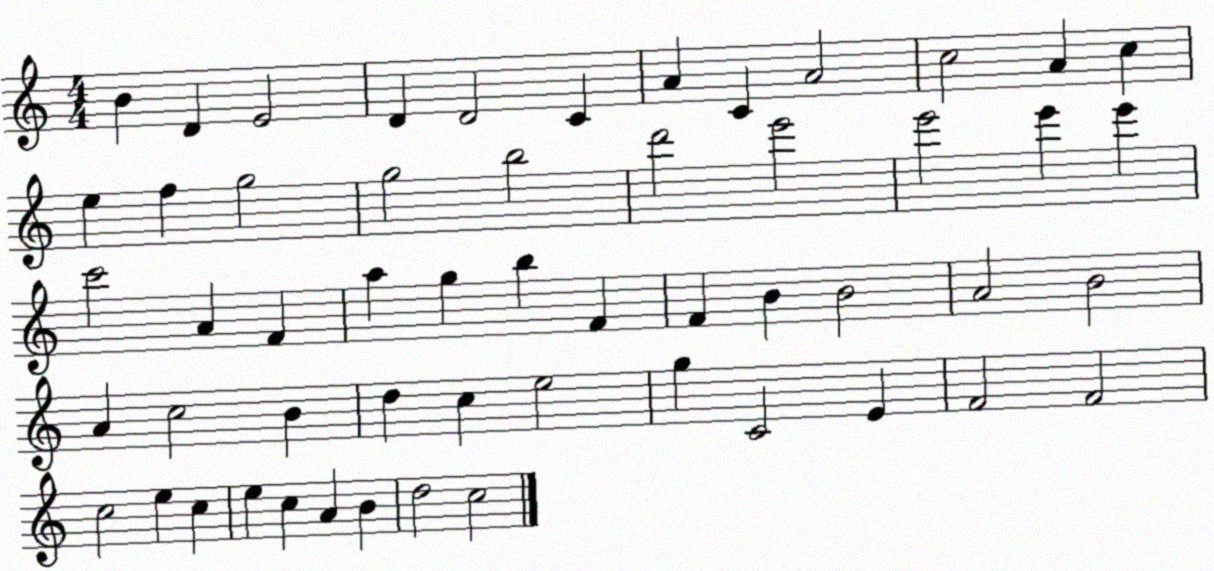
X:1
T:
M:4/4
L:1/8
K:C
B2 D2 E4 | D2 D4 C2 | A2 C2 A4 | c4 A2 c2 |
e2 f2 g4 | g4 b4 | d'4 e'4 | e'4 e'2 e'2 |
c'4 A2 F2 | a2 g2 b2 F2 | F2 B2 B4 | A4 B4 |
A2 c4 B2 | d2 c2 e4 | g2 C4 E2 | F4 F4 |
c4 e2 c2 | e2 c2 A2 B2 | d4 c4 |]